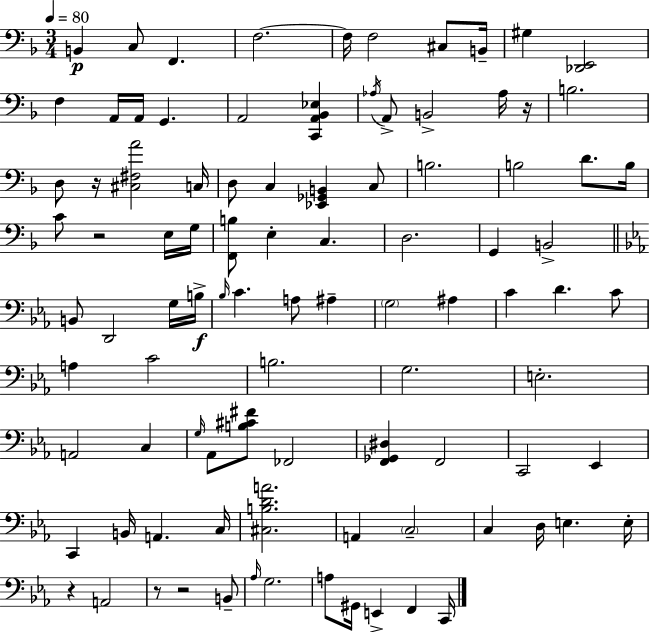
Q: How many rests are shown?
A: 6